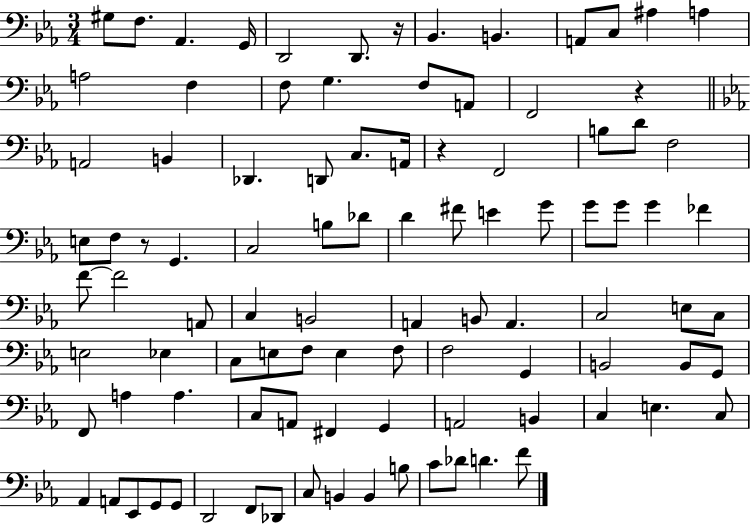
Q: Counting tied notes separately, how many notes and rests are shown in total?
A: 98